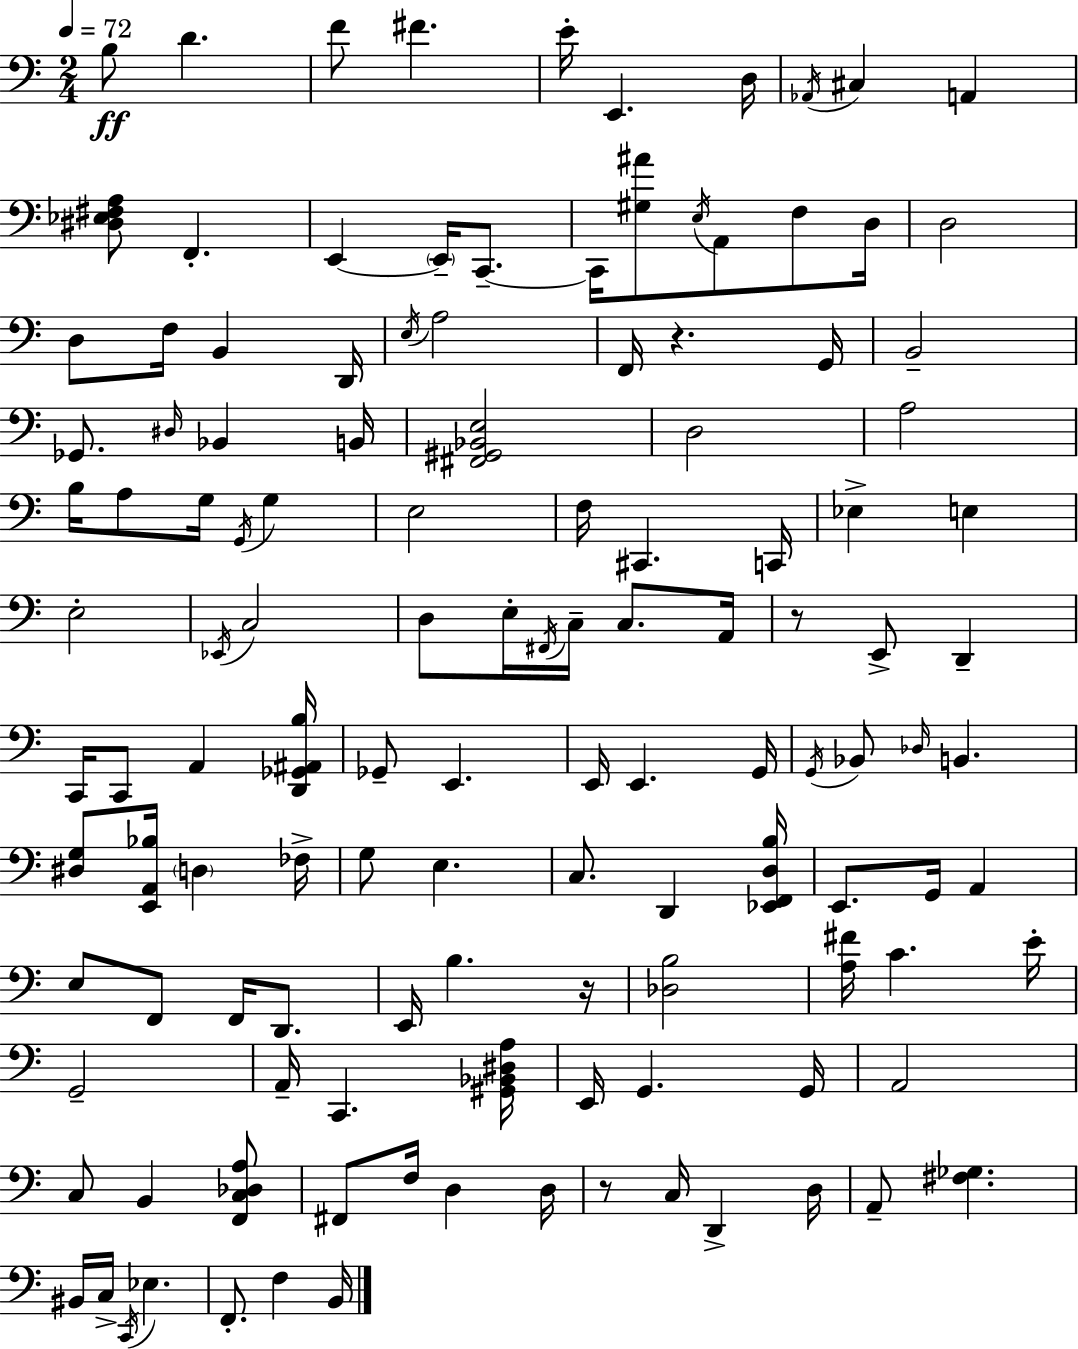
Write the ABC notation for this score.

X:1
T:
M:2/4
L:1/8
Q:1/4=72
K:C clef=bass
!ff!B, D3 | F ^F3 | .E/2 E,,3 D,/2 | {/_A,,/2} ^C,2 =A,,2 |
[^D,_E,^F,A,] .=F,,3 | E,,2- !tenuto!E,,/2 !tenuto!C,,3/2- | C,,/2 [^G,^A] {/E,/2} =A,, F, D,/2 | D,4 |
D, F,/2 B,,2 D,,/2 | {/E,/2} A,4 | F,,/2 z3 G,,/2 | !tenuto!B,,4 |
_G,,3/2 {^D,/2} _B,,2 =B,,/2 | [^F,,^G,,_B,,E,]4 | D,4 | A,4 |
B,/2 A, G,/2 {/G,,/2} G,2 | E,4 | F,/2 ^C,,3 =C,,/2 | !accent!_E,2 =E,2 |
.E,4 | {/_E,,/2} C,4 | D, .E,/2 {/^F,,/2} !tenuto!C,/2 C,3/2 A,,/2 | z !accent!E,, !tenuto!D,,2 |
C,,/2 C,, A,,2 [D,,_G,,^A,,B,]/2 | !tenuto!_G,, E,,3 | E,,/2 E,,3 G,,/2 | {/G,,/2} _B,, {_D,/2} =B,,3 |
[^D,G,] [E,,A,,_B,]/2 =D,2 !accent!_F,/2 | G, E,3 | C,3/2 D,,2 [_E,,F,,D,B,]/2 | E,,3/2 G,,/2 A,,2 |
E, F,, F,,/2 D,,3/2 | E,,/2 B,3 z/2 | [_D,B,]4 | [A,^F]/2 C3 .E/2 |
!tenuto!G,,4 | !tenuto!A,,/2 C,,3 [^G,,_B,,^D,A,]/2 | E,,/2 G,,3 G,,/2 | A,,4 |
C, B,,2 [F,,C,_D,A,] | ^F,, =F,/2 D,2 D,/2 | z C,/2 !accent!D,,2 D,/2 | !tenuto!A,, [^F,_G,]3 |
^B,,/2 !accent!C,/2 {/C,,/2} _E,3 | .F,,3/2 F,2 B,,/2 |]